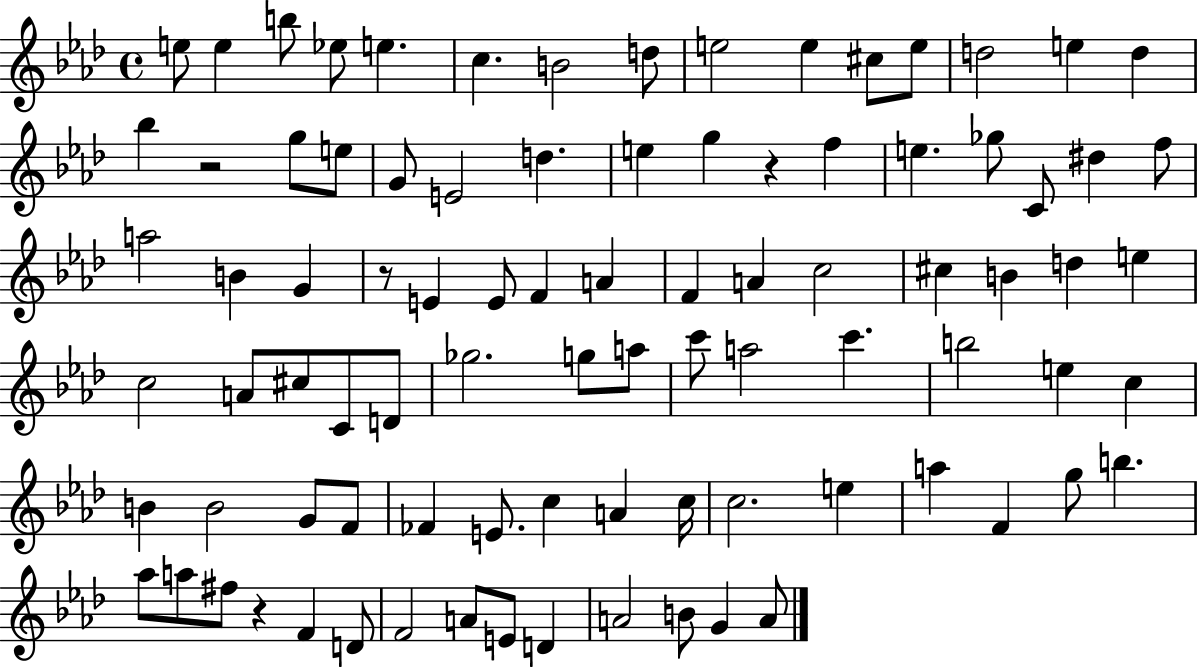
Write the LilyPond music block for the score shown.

{
  \clef treble
  \time 4/4
  \defaultTimeSignature
  \key aes \major
  e''8 e''4 b''8 ees''8 e''4. | c''4. b'2 d''8 | e''2 e''4 cis''8 e''8 | d''2 e''4 d''4 | \break bes''4 r2 g''8 e''8 | g'8 e'2 d''4. | e''4 g''4 r4 f''4 | e''4. ges''8 c'8 dis''4 f''8 | \break a''2 b'4 g'4 | r8 e'4 e'8 f'4 a'4 | f'4 a'4 c''2 | cis''4 b'4 d''4 e''4 | \break c''2 a'8 cis''8 c'8 d'8 | ges''2. g''8 a''8 | c'''8 a''2 c'''4. | b''2 e''4 c''4 | \break b'4 b'2 g'8 f'8 | fes'4 e'8. c''4 a'4 c''16 | c''2. e''4 | a''4 f'4 g''8 b''4. | \break aes''8 a''8 fis''8 r4 f'4 d'8 | f'2 a'8 e'8 d'4 | a'2 b'8 g'4 a'8 | \bar "|."
}